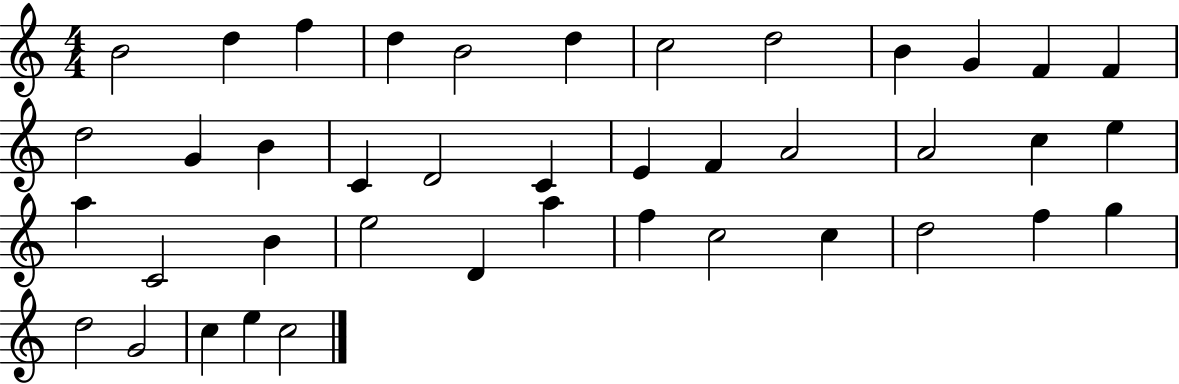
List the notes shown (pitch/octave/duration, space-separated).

B4/h D5/q F5/q D5/q B4/h D5/q C5/h D5/h B4/q G4/q F4/q F4/q D5/h G4/q B4/q C4/q D4/h C4/q E4/q F4/q A4/h A4/h C5/q E5/q A5/q C4/h B4/q E5/h D4/q A5/q F5/q C5/h C5/q D5/h F5/q G5/q D5/h G4/h C5/q E5/q C5/h